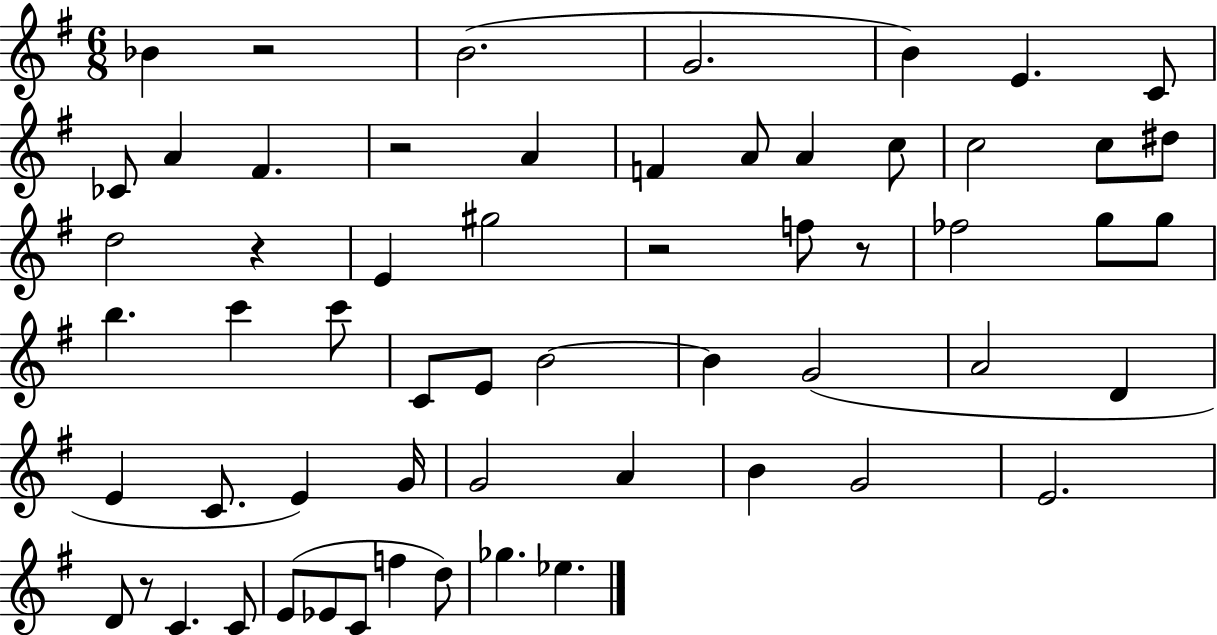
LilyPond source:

{
  \clef treble
  \numericTimeSignature
  \time 6/8
  \key g \major
  bes'4 r2 | b'2.( | g'2. | b'4) e'4. c'8 | \break ces'8 a'4 fis'4. | r2 a'4 | f'4 a'8 a'4 c''8 | c''2 c''8 dis''8 | \break d''2 r4 | e'4 gis''2 | r2 f''8 r8 | fes''2 g''8 g''8 | \break b''4. c'''4 c'''8 | c'8 e'8 b'2~ | b'4 g'2( | a'2 d'4 | \break e'4 c'8. e'4) g'16 | g'2 a'4 | b'4 g'2 | e'2. | \break d'8 r8 c'4. c'8 | e'8( ees'8 c'8 f''4 d''8) | ges''4. ees''4. | \bar "|."
}